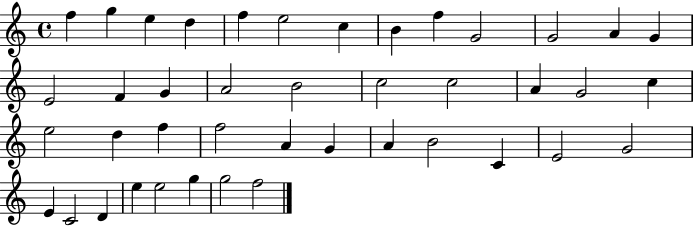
F5/q G5/q E5/q D5/q F5/q E5/h C5/q B4/q F5/q G4/h G4/h A4/q G4/q E4/h F4/q G4/q A4/h B4/h C5/h C5/h A4/q G4/h C5/q E5/h D5/q F5/q F5/h A4/q G4/q A4/q B4/h C4/q E4/h G4/h E4/q C4/h D4/q E5/q E5/h G5/q G5/h F5/h